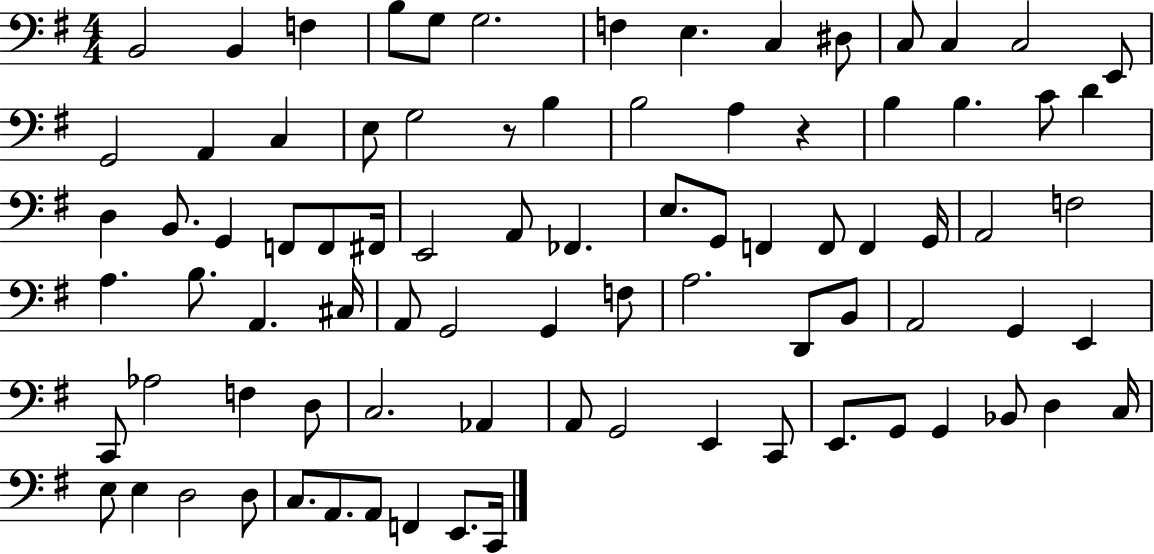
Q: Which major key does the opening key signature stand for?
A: G major